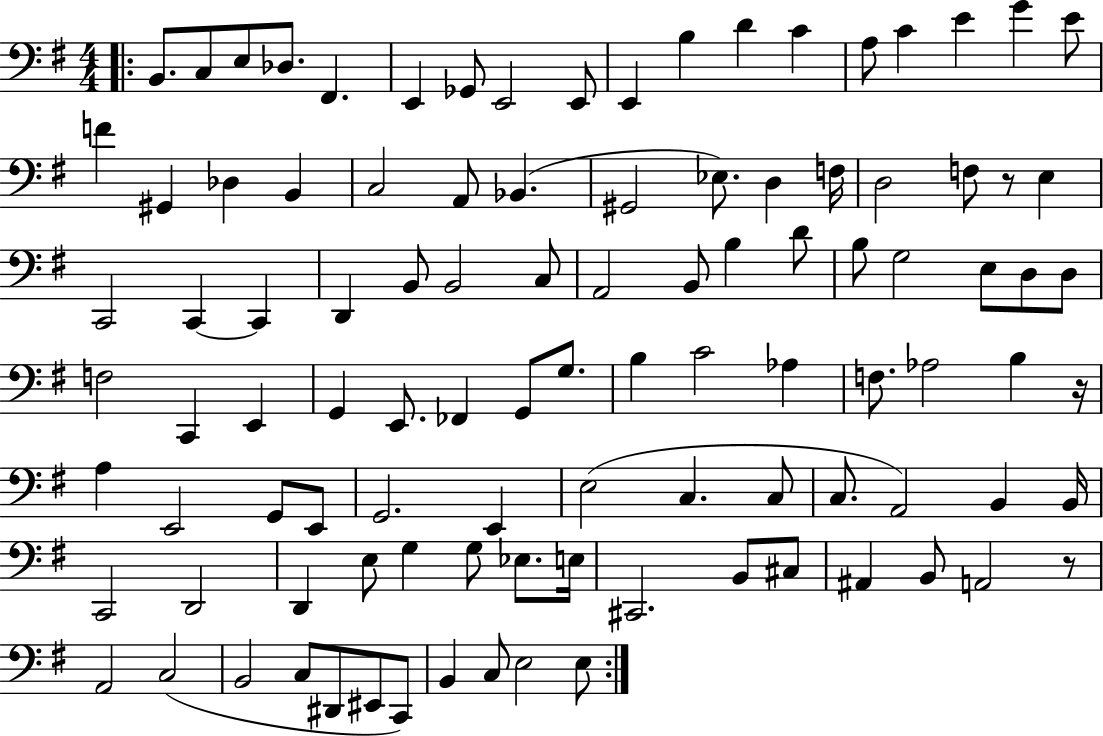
X:1
T:
M:4/4
L:1/8
K:G clef=bass
|: B,,3/2 C, E, _D,3/2 F,,3 | E,,2 _G,, E,,4 E,, | E,,2 B,2 D2 C2 | A, C2 E2 G2 E |
=F2 ^G,,2 _D,2 B,,2 | C,4 A,, (_B,,3 | ^G,,4 _E,3/2) D,2 =F,/2 | D,4 =F, z E,2 |
C,,4 C,,2- C,,2 | D,,2 B,, B,,4 C, | A,,4 B,, B,2 D | B, G,4 E, D, D, |
=F,4 C,,2 E,,2 | G,,2 E,,3/2 _F,,2 G,, G,3/2 | B,2 C4 _A,2 | =F,3/2 _A,4 B,2 z/2 |
A,2 E,,4 G,, E,, | G,,6 E,,2 | (E,4 C,3 C, | C,3/2 A,,4) B,,2 B,,/2 |
C,,4 D,,4 | D,,2 E, G,2 G, _E,3/2 =E,/2 | ^C,,6 B,, ^C, | ^A,,2 B,, =A,,4 z |
A,,4 (C,4 | B,,4 C, ^D,, ^E,, C,,) | B,,2 C, E,4 E, :|